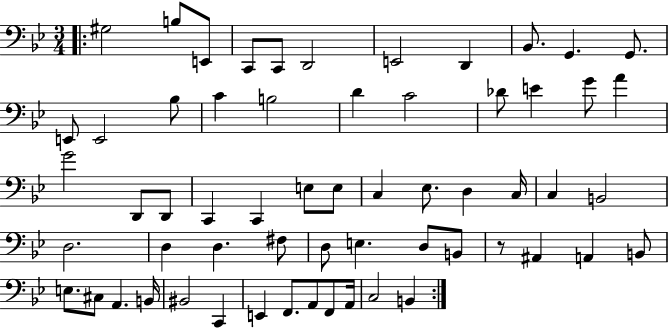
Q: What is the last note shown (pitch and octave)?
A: B2